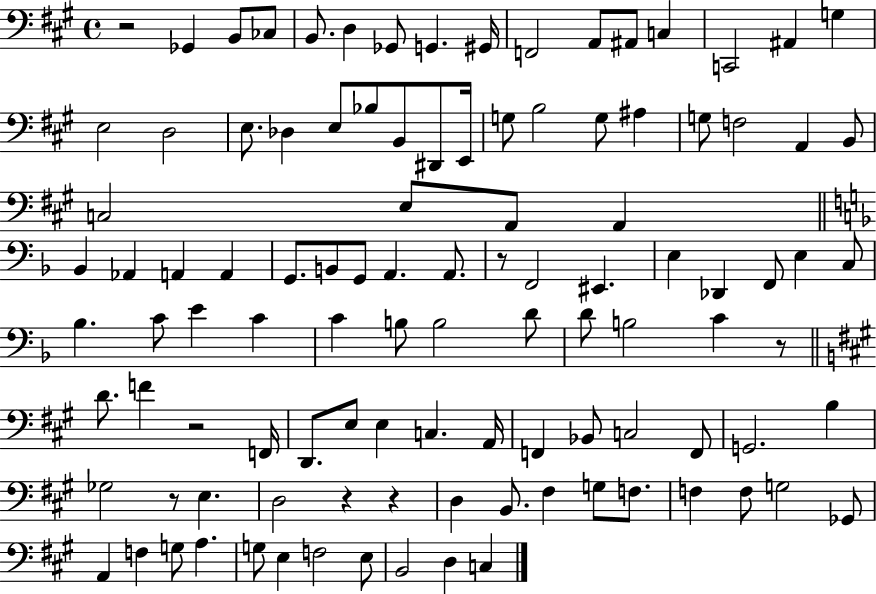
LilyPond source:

{
  \clef bass
  \time 4/4
  \defaultTimeSignature
  \key a \major
  r2 ges,4 b,8 ces8 | b,8. d4 ges,8 g,4. gis,16 | f,2 a,8 ais,8 c4 | c,2 ais,4 g4 | \break e2 d2 | e8. des4 e8 bes8 b,8 dis,8 e,16 | g8 b2 g8 ais4 | g8 f2 a,4 b,8 | \break c2 e8 a,8 a,4 | \bar "||" \break \key d \minor bes,4 aes,4 a,4 a,4 | g,8. b,8 g,8 a,4. a,8. | r8 f,2 eis,4. | e4 des,4 f,8 e4 c8 | \break bes4. c'8 e'4 c'4 | c'4 b8 b2 d'8 | d'8 b2 c'4 r8 | \bar "||" \break \key a \major d'8. f'4 r2 f,16 | d,8. e8 e4 c4. a,16 | f,4 bes,8 c2 f,8 | g,2. b4 | \break ges2 r8 e4. | d2 r4 r4 | d4 b,8. fis4 g8 f8. | f4 f8 g2 ges,8 | \break a,4 f4 g8 a4. | g8 e4 f2 e8 | b,2 d4 c4 | \bar "|."
}